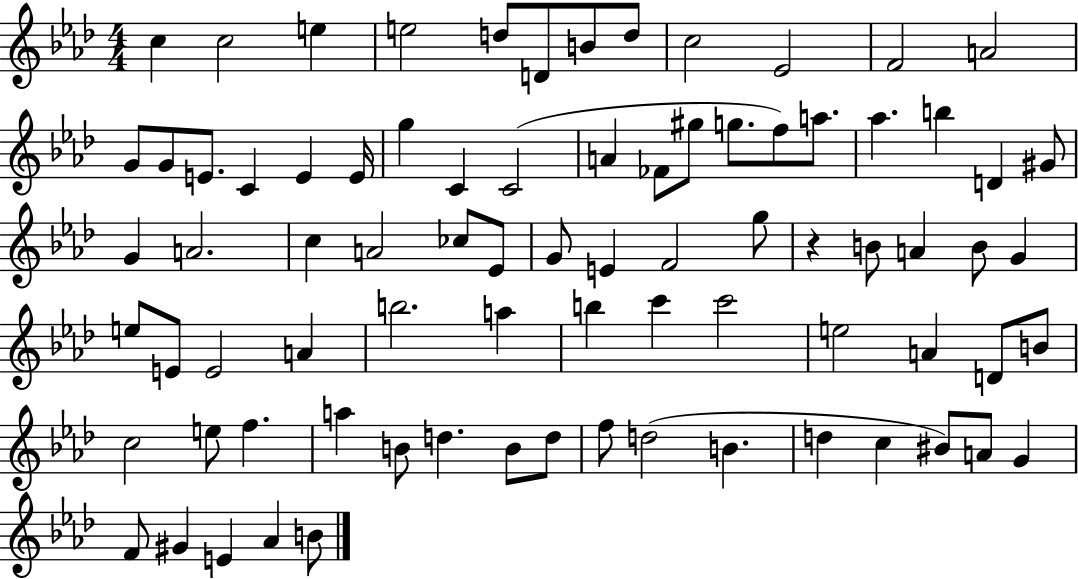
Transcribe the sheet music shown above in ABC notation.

X:1
T:
M:4/4
L:1/8
K:Ab
c2 c4 =e2 | =e4 =d =D =B =d | c4 E4 | F4 =A4 |
G G =E3/2 C2 =E2 =E/2 | g2 C2 (C4 | =A2 _F ^g =g3/2 =f) =a3/2 | a3 =b2 =D2 ^G |
G2 =A6 | c2 =A4 _c E | G =E2 F4 g | z2 =B =A2 =B G2 |
=e =E =E4 =A2 | =b6 =a2 | =b2 c'2 c'4 | =e4 =A2 =D =B |
c4 =e f3 | =a2 =B =d3 =B =d | f (=d4 =B3 | =d2 c2 ^B) =A G2 |
F ^G2 =E2 A2 =B |]